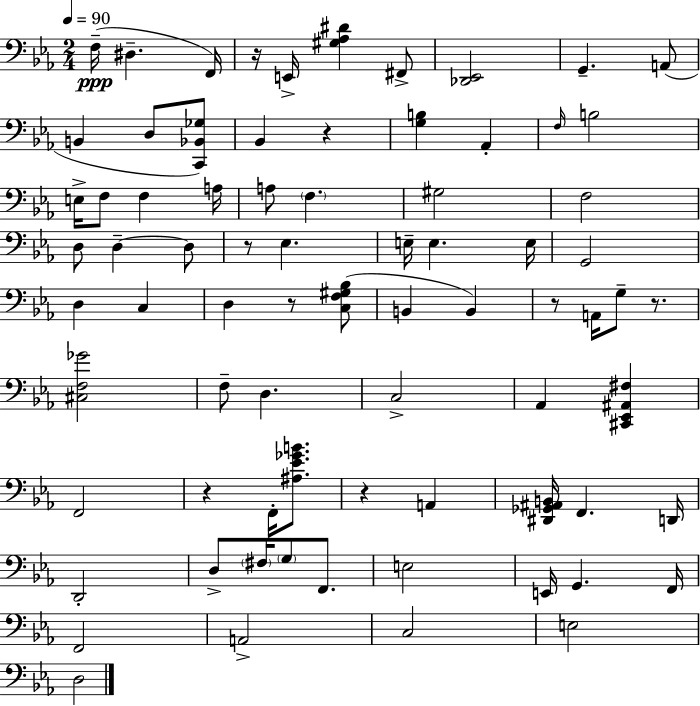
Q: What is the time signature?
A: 2/4